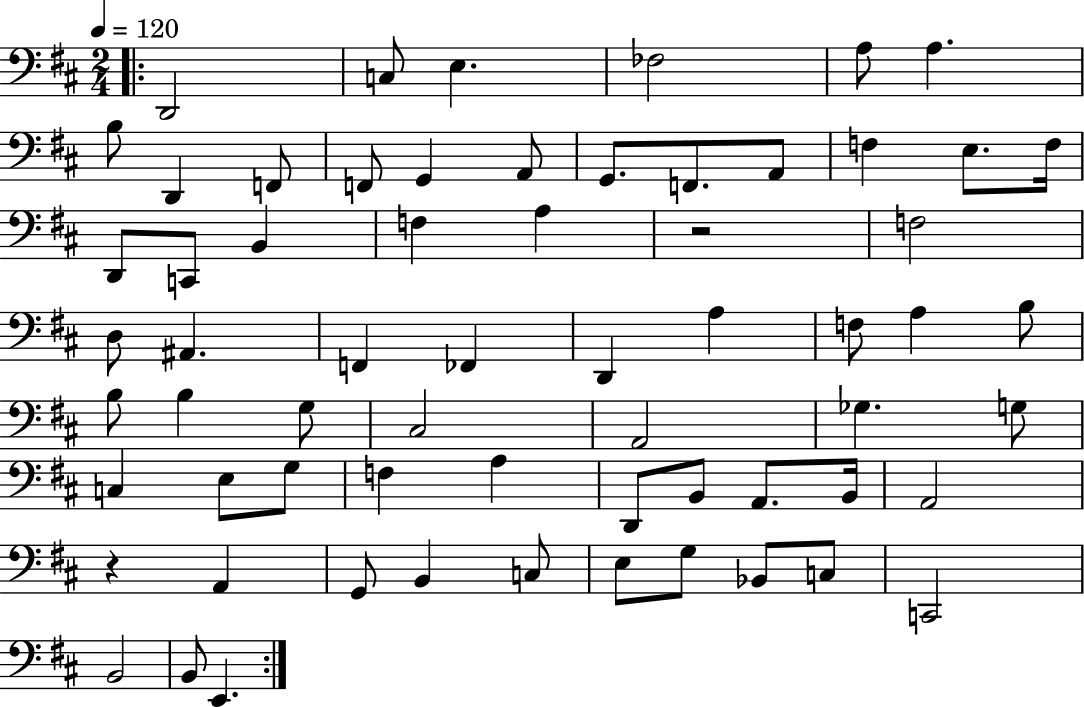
D2/h C3/e E3/q. Fb3/h A3/e A3/q. B3/e D2/q F2/e F2/e G2/q A2/e G2/e. F2/e. A2/e F3/q E3/e. F3/s D2/e C2/e B2/q F3/q A3/q R/h F3/h D3/e A#2/q. F2/q Fb2/q D2/q A3/q F3/e A3/q B3/e B3/e B3/q G3/e C#3/h A2/h Gb3/q. G3/e C3/q E3/e G3/e F3/q A3/q D2/e B2/e A2/e. B2/s A2/h R/q A2/q G2/e B2/q C3/e E3/e G3/e Bb2/e C3/e C2/h B2/h B2/e E2/q.